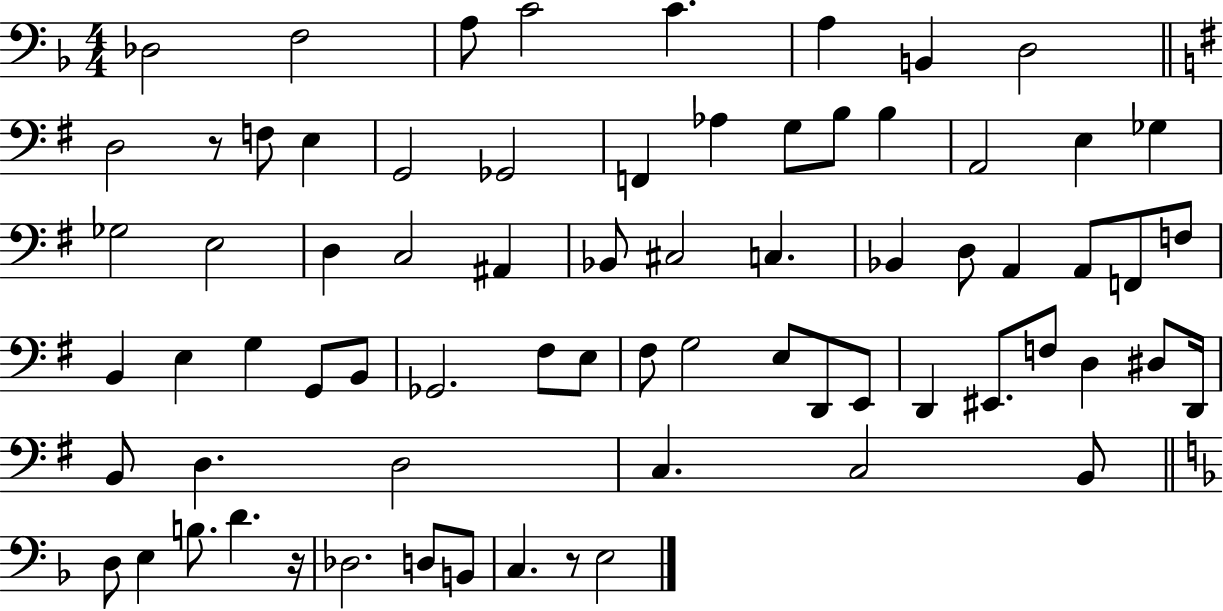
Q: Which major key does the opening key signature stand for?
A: F major